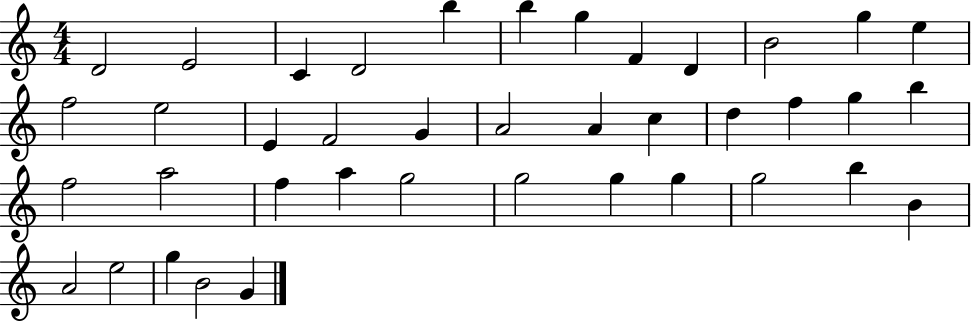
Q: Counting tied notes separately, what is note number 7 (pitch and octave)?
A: G5